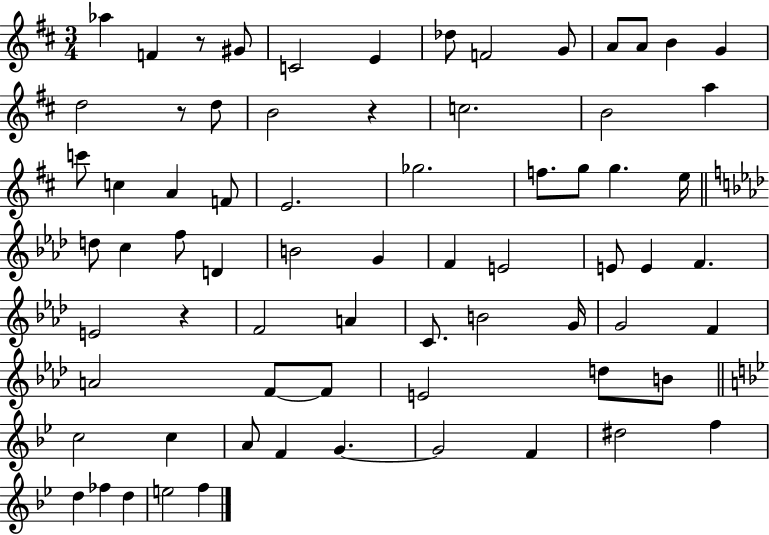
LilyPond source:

{
  \clef treble
  \numericTimeSignature
  \time 3/4
  \key d \major
  aes''4 f'4 r8 gis'8 | c'2 e'4 | des''8 f'2 g'8 | a'8 a'8 b'4 g'4 | \break d''2 r8 d''8 | b'2 r4 | c''2. | b'2 a''4 | \break c'''8 c''4 a'4 f'8 | e'2. | ges''2. | f''8. g''8 g''4. e''16 | \break \bar "||" \break \key aes \major d''8 c''4 f''8 d'4 | b'2 g'4 | f'4 e'2 | e'8 e'4 f'4. | \break e'2 r4 | f'2 a'4 | c'8. b'2 g'16 | g'2 f'4 | \break a'2 f'8~ f'8 | e'2 d''8 b'8 | \bar "||" \break \key bes \major c''2 c''4 | a'8 f'4 g'4.~ | g'2 f'4 | dis''2 f''4 | \break d''4 fes''4 d''4 | e''2 f''4 | \bar "|."
}